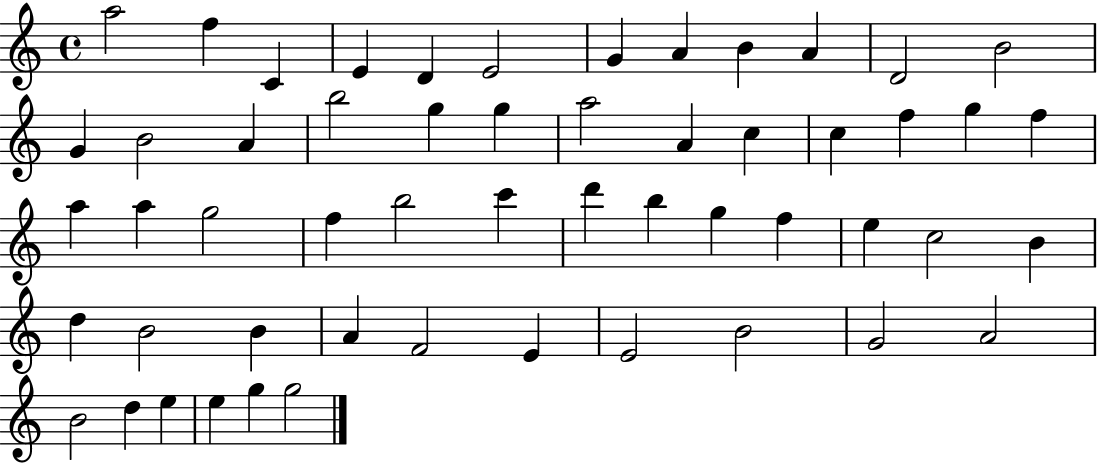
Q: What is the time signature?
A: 4/4